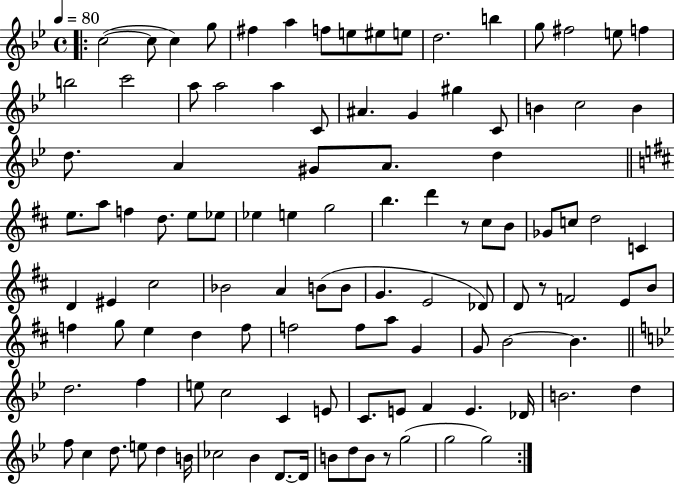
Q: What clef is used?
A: treble